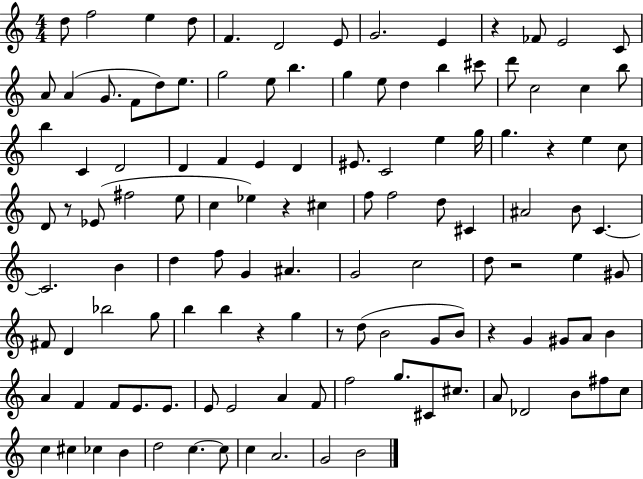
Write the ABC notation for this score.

X:1
T:
M:4/4
L:1/8
K:C
d f4 e2 d | F3 D4 E | G6 E2 | z2 _F E4 C |
A (A2 G3/2 F d) e3/2 | g4 e b3 | g2 e d2 b2 ^c' | d' c4 c2 b |
b2 C2 D4 | D2 F2 E2 D2 | ^E3/2 C4 =e2 g/2 | g3 z2 e2 c |
D z (_E ^f4 =e | c2 _e2) z2 ^c2 | f f4 d ^C2 | ^A4 B C3- |
C6 B2 | d2 f G2 ^A3 | G4 c4 | d z4 e2 ^G |
^F D2 _b4 g | b2 b2 z2 g2 | z (d B4 G B) | z2 G2 ^G A B2 |
A2 F2 F E3/2 E3/2 | E E4 A2 F | f4 g3/2 ^C ^c3/2 | A _D4 B ^f c |
c2 ^c2 _c2 B2 | d4 c3- c | c2 A6 | G4 B4 |]